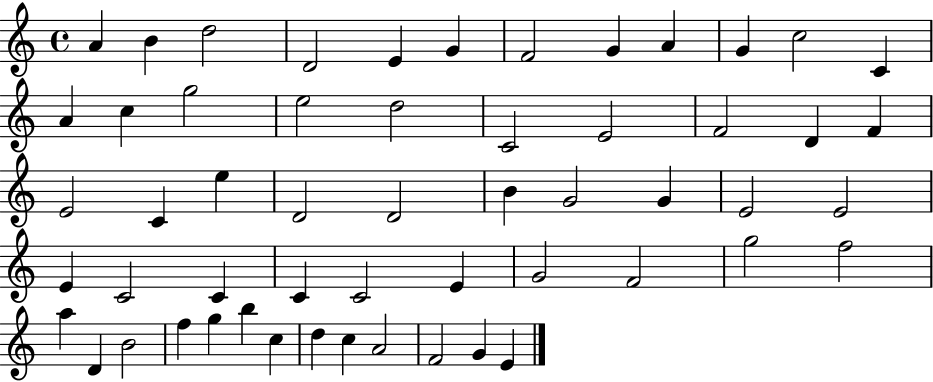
{
  \clef treble
  \time 4/4
  \defaultTimeSignature
  \key c \major
  a'4 b'4 d''2 | d'2 e'4 g'4 | f'2 g'4 a'4 | g'4 c''2 c'4 | \break a'4 c''4 g''2 | e''2 d''2 | c'2 e'2 | f'2 d'4 f'4 | \break e'2 c'4 e''4 | d'2 d'2 | b'4 g'2 g'4 | e'2 e'2 | \break e'4 c'2 c'4 | c'4 c'2 e'4 | g'2 f'2 | g''2 f''2 | \break a''4 d'4 b'2 | f''4 g''4 b''4 c''4 | d''4 c''4 a'2 | f'2 g'4 e'4 | \break \bar "|."
}